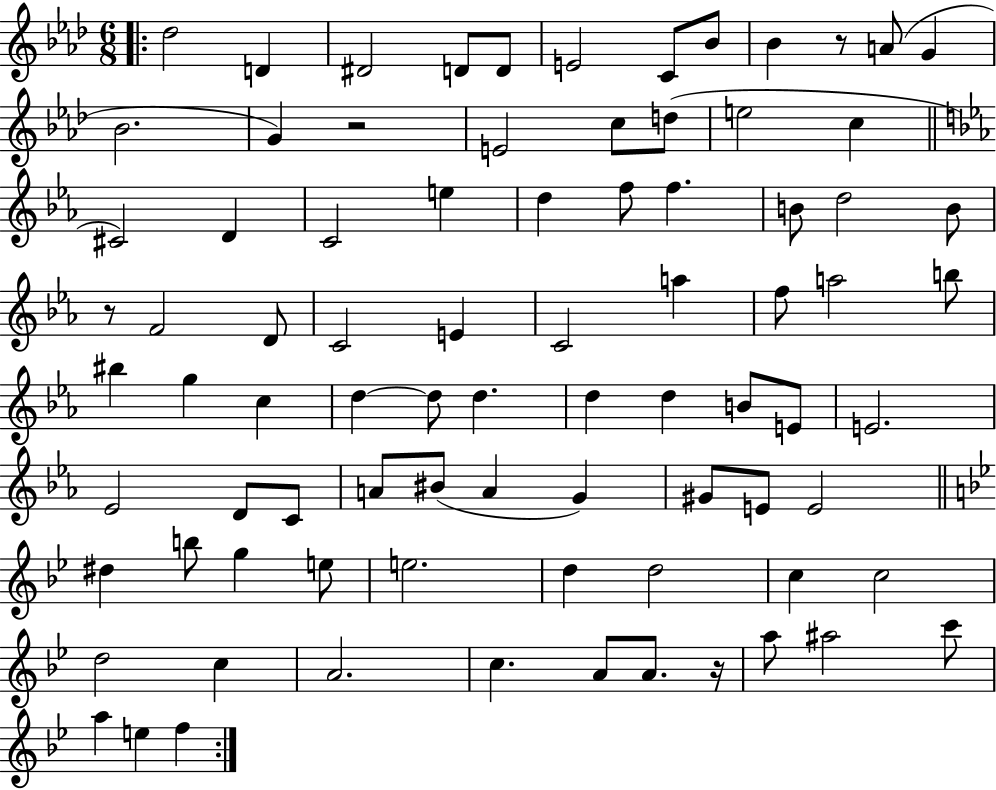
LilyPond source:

{
  \clef treble
  \numericTimeSignature
  \time 6/8
  \key aes \major
  \repeat volta 2 { \bar ".|:" des''2 d'4 | dis'2 d'8 d'8 | e'2 c'8 bes'8 | bes'4 r8 a'8( g'4 | \break bes'2. | g'4) r2 | e'2 c''8 d''8( | e''2 c''4 | \break \bar "||" \break \key c \minor cis'2) d'4 | c'2 e''4 | d''4 f''8 f''4. | b'8 d''2 b'8 | \break r8 f'2 d'8 | c'2 e'4 | c'2 a''4 | f''8 a''2 b''8 | \break bis''4 g''4 c''4 | d''4~ d''8 d''4. | d''4 d''4 b'8 e'8 | e'2. | \break ees'2 d'8 c'8 | a'8 bis'8( a'4 g'4) | gis'8 e'8 e'2 | \bar "||" \break \key bes \major dis''4 b''8 g''4 e''8 | e''2. | d''4 d''2 | c''4 c''2 | \break d''2 c''4 | a'2. | c''4. a'8 a'8. r16 | a''8 ais''2 c'''8 | \break a''4 e''4 f''4 | }
}